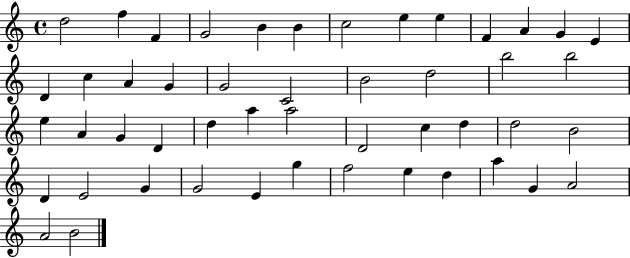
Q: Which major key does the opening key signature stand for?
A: C major